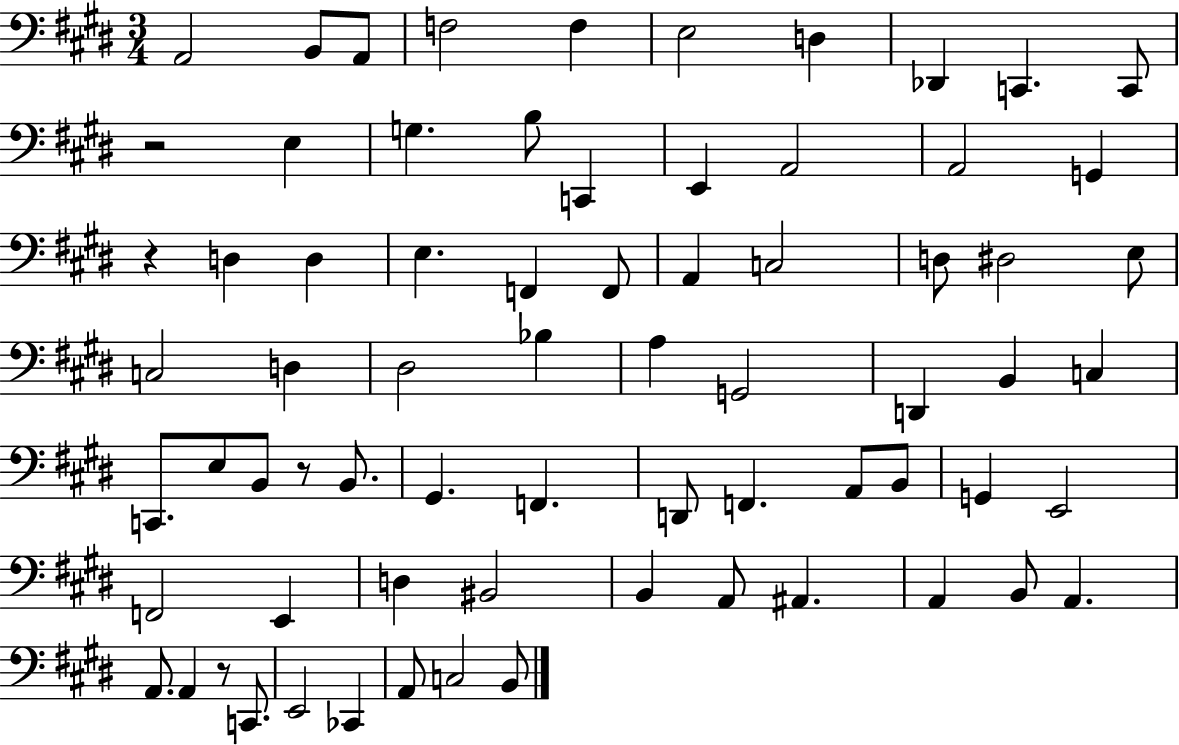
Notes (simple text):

A2/h B2/e A2/e F3/h F3/q E3/h D3/q Db2/q C2/q. C2/e R/h E3/q G3/q. B3/e C2/q E2/q A2/h A2/h G2/q R/q D3/q D3/q E3/q. F2/q F2/e A2/q C3/h D3/e D#3/h E3/e C3/h D3/q D#3/h Bb3/q A3/q G2/h D2/q B2/q C3/q C2/e. E3/e B2/e R/e B2/e. G#2/q. F2/q. D2/e F2/q. A2/e B2/e G2/q E2/h F2/h E2/q D3/q B#2/h B2/q A2/e A#2/q. A2/q B2/e A2/q. A2/e. A2/q R/e C2/e. E2/h Cb2/q A2/e C3/h B2/e